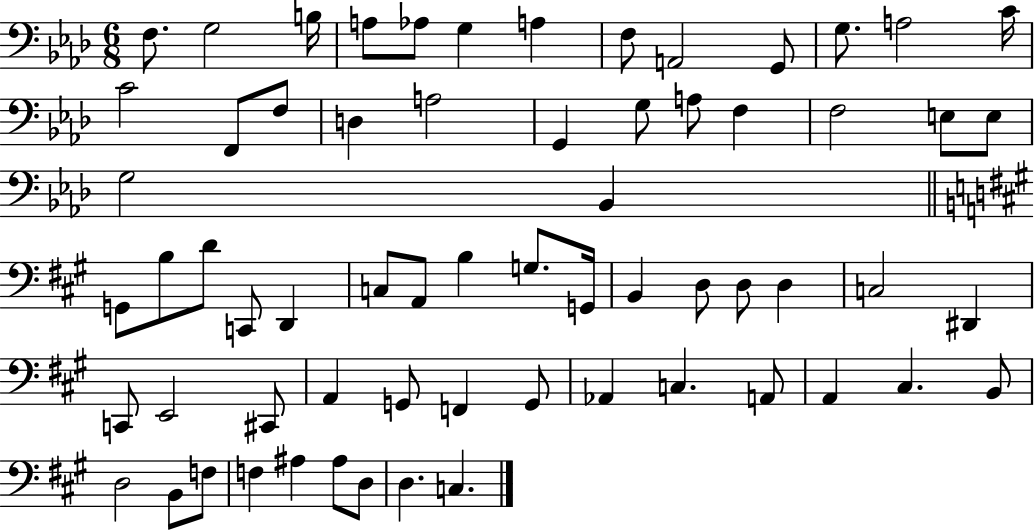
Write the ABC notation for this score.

X:1
T:
M:6/8
L:1/8
K:Ab clef=bass
F,3/2 G,4 =B,/2 | =A, _A, G,2 =A,2 | F, =A,,4 G,, | G,3/2 =A,4 C/2 |
C4 F,, F, | =D,2 =A,4 | G,,2 G, =A, F,2 | F,4 =E, =E, |
G,4 B,,2 ||
K:A clef=bass
=G,, B, D =C,, D,,2 | =C, A,, B,2 =G,3/2 =G,,/2 | B,,2 D, D, D,2 | =C,4 ^D,,2 |
=C,, E,,4 ^C,, | A,,2 =G,, =F,,2 =G,, | _A,,2 =C,3 =A,, | A,,2 C,3 B,, |
D,4 B,, =F, | =F,2 ^A,2 ^A, D, | D,3 =C,3 |]